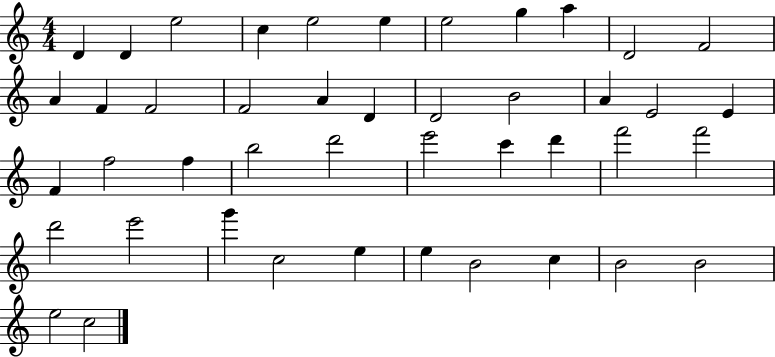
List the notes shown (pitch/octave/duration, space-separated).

D4/q D4/q E5/h C5/q E5/h E5/q E5/h G5/q A5/q D4/h F4/h A4/q F4/q F4/h F4/h A4/q D4/q D4/h B4/h A4/q E4/h E4/q F4/q F5/h F5/q B5/h D6/h E6/h C6/q D6/q F6/h F6/h D6/h E6/h G6/q C5/h E5/q E5/q B4/h C5/q B4/h B4/h E5/h C5/h